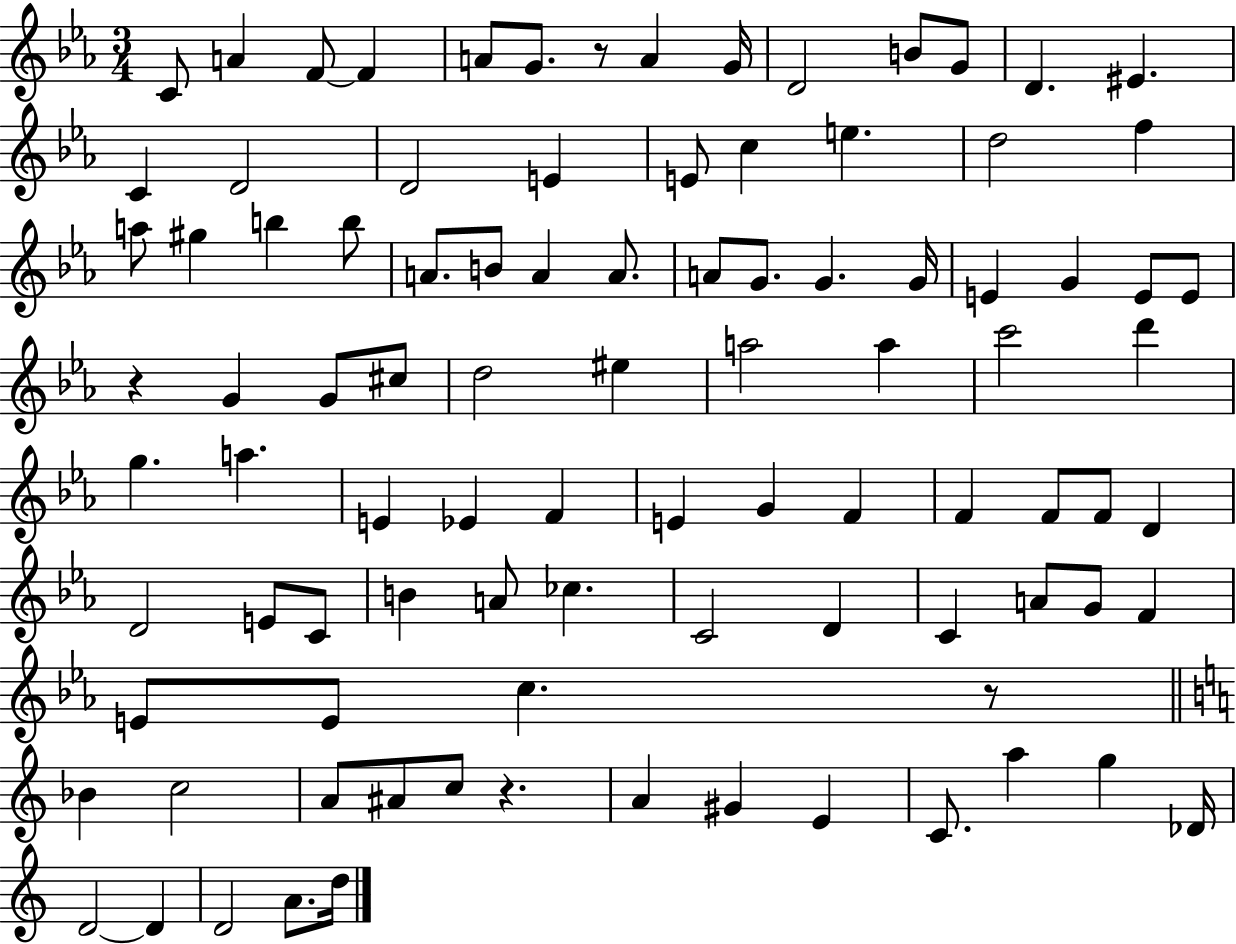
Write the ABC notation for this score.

X:1
T:
M:3/4
L:1/8
K:Eb
C =A2 F- F2 | =A G3/2 z =A2 G/2 | D4 =B G | D3 ^E3 |
C2 D4 | D4 =E2 | =E c2 =e3 | d4 f2 |
=a ^g2 =b2 =b | =A3/2 =B =A2 =A3/2 | =A G3/2 G3 G/2 | =E2 G2 =E =E |
z2 G2 G ^c | d4 ^e2 | =a4 =a2 | c'4 d'2 |
g3 =a3 | =E2 _E2 F2 | =E2 G2 F2 | F2 F F D2 |
D4 =E C | =B2 =A _c3 | C4 D2 | C2 =A G F2 |
=E =E c3 z ||
K:C
_B2 c4 | A ^A c z3 | A2 ^G2 E2 | C3/2 a2 g2 _D/2 |
D4- D2 | D4 A3/2 d/2 |]